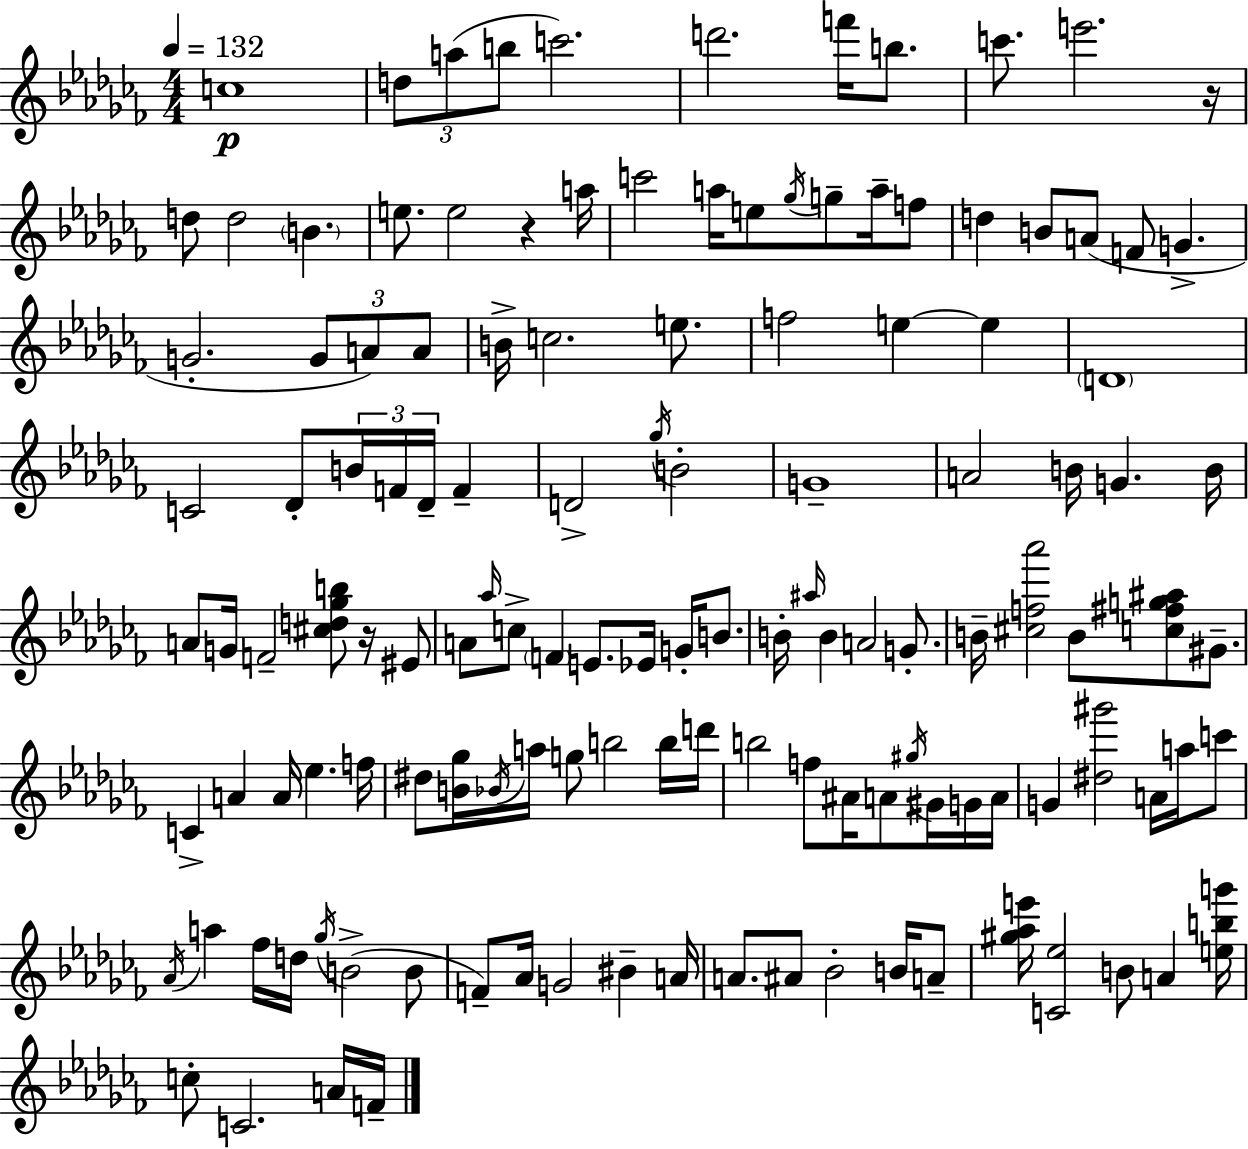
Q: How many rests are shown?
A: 3